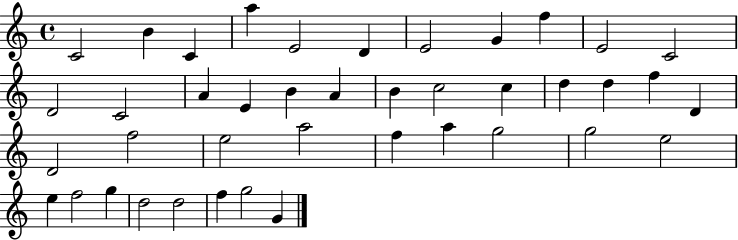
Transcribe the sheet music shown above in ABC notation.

X:1
T:
M:C
L:1/8
K:C
C4 B2 C2 | a2 E4 D2 | E4 G2 f2 | E4 C4 |
D4 C4 | A2 E2 B2 A2 | B2 c4 c2 | d2 d2 f2 D2 |
D4 f4 | e4 a4 | f2 a2 g4 | g4 e4 |
e2 f4 g2 | d4 d4 | f2 g4 G2 |]